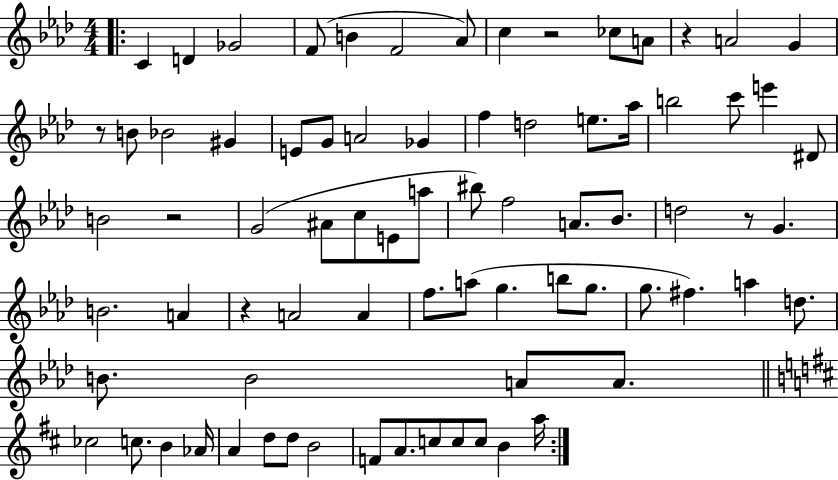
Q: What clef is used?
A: treble